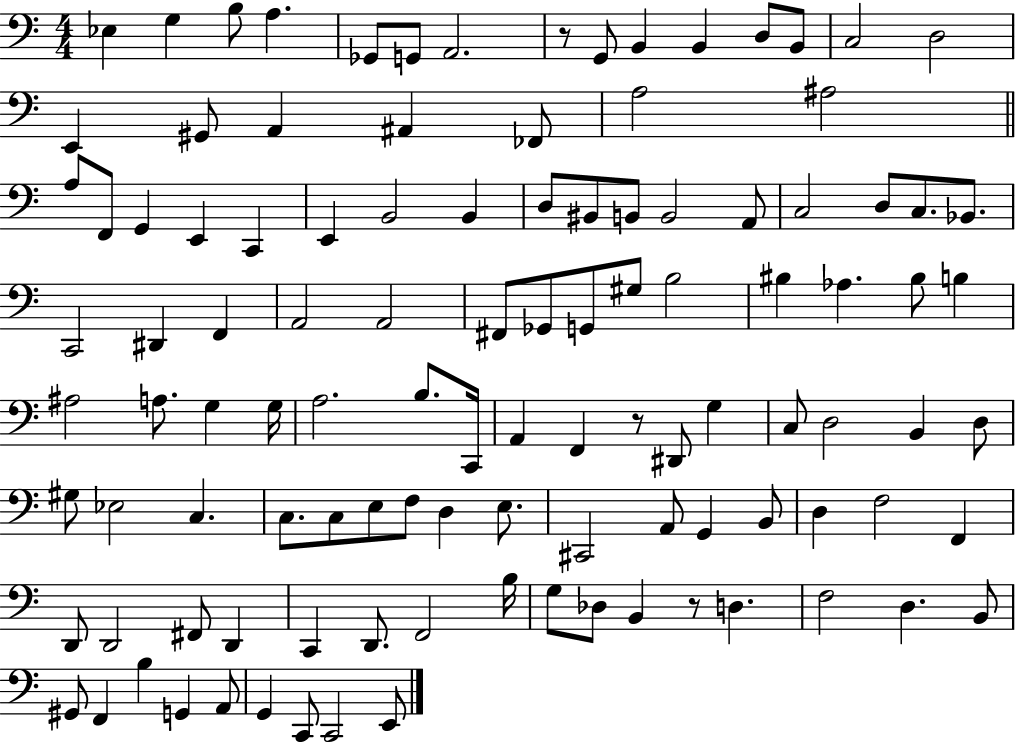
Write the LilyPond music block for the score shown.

{
  \clef bass
  \numericTimeSignature
  \time 4/4
  \key c \major
  ees4 g4 b8 a4. | ges,8 g,8 a,2. | r8 g,8 b,4 b,4 d8 b,8 | c2 d2 | \break e,4 gis,8 a,4 ais,4 fes,8 | a2 ais2 | \bar "||" \break \key c \major a8 f,8 g,4 e,4 c,4 | e,4 b,2 b,4 | d8 bis,8 b,8 b,2 a,8 | c2 d8 c8. bes,8. | \break c,2 dis,4 f,4 | a,2 a,2 | fis,8 ges,8 g,8 gis8 b2 | bis4 aes4. bis8 b4 | \break ais2 a8. g4 g16 | a2. b8. c,16 | a,4 f,4 r8 dis,8 g4 | c8 d2 b,4 d8 | \break gis8 ees2 c4. | c8. c8 e8 f8 d4 e8. | cis,2 a,8 g,4 b,8 | d4 f2 f,4 | \break d,8 d,2 fis,8 d,4 | c,4 d,8. f,2 b16 | g8 des8 b,4 r8 d4. | f2 d4. b,8 | \break gis,8 f,4 b4 g,4 a,8 | g,4 c,8 c,2 e,8 | \bar "|."
}